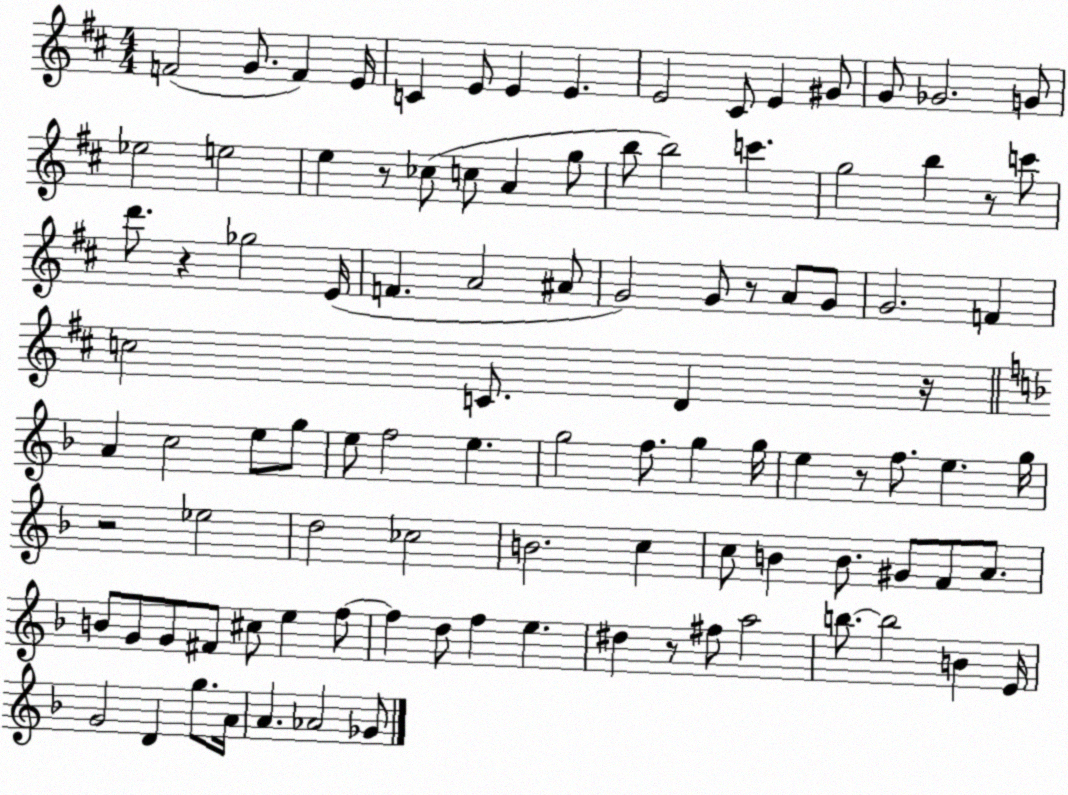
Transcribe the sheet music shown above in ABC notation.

X:1
T:
M:4/4
L:1/8
K:D
(=F4 G3/2 =F2) E/2 | =C2 E E2 E3 | E4 C E2 ^G | G _G6 =G |
_e4 =e4 | e2 z (_c =c A2 g | b b4) =c'3 | g4 b2 z =c' |
d'3/2 z2 _g4 (E/2 | =F3 A4 ^A | G4) G z A G | G6 =F2 |
=c4 =C3/2 D2 z/2 ||
K:F
A2 c4 e g | e f4 e3 | g4 f3/2 g2 g/2 | e2 z f3/2 e3 g/2 |
z4 _e4 | d4 _c4 | =B6 c2 | c =B2 =B3/2 ^G F A3/2 |
=B G G ^F ^c e2 =f- | f2 d f2 e3 | ^d2 z ^f a4 | =b3/2- =b4 =B2 E/2 |
G4 D2 g3/2 A/2 | A3 _A4 _G |]